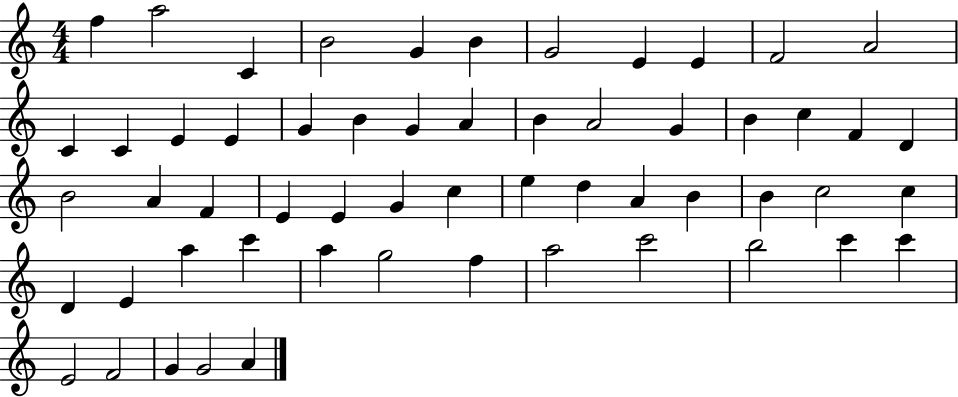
{
  \clef treble
  \numericTimeSignature
  \time 4/4
  \key c \major
  f''4 a''2 c'4 | b'2 g'4 b'4 | g'2 e'4 e'4 | f'2 a'2 | \break c'4 c'4 e'4 e'4 | g'4 b'4 g'4 a'4 | b'4 a'2 g'4 | b'4 c''4 f'4 d'4 | \break b'2 a'4 f'4 | e'4 e'4 g'4 c''4 | e''4 d''4 a'4 b'4 | b'4 c''2 c''4 | \break d'4 e'4 a''4 c'''4 | a''4 g''2 f''4 | a''2 c'''2 | b''2 c'''4 c'''4 | \break e'2 f'2 | g'4 g'2 a'4 | \bar "|."
}